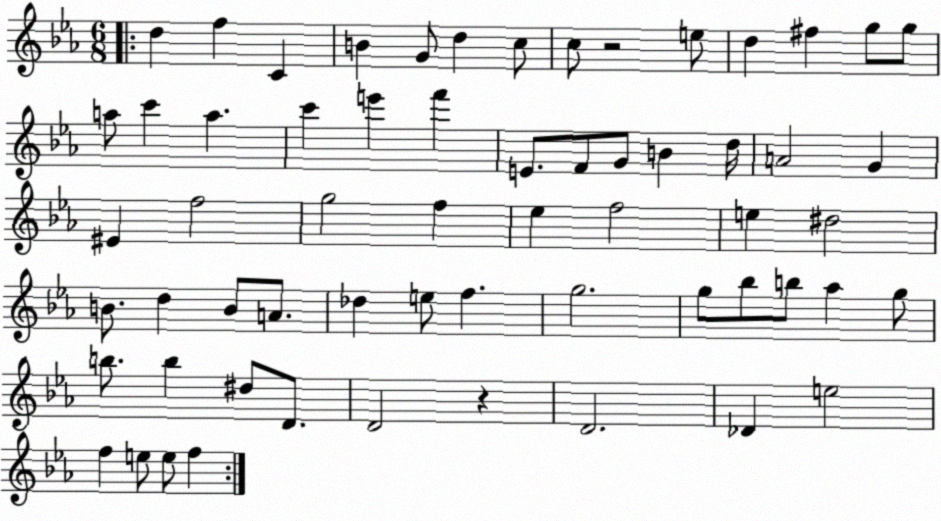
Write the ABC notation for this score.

X:1
T:
M:6/8
L:1/8
K:Eb
|: d2 f2 C2 | =B2 G d2 c | c z4 =e | d2 ^f2 g g |
=a c'2 =a3 | c'2 =e'2 f'2 | =E3/2 F G =B2 d/2 | =A4 G2 |
^E2 f4 | g4 f2 | e2 f4 | =e2 ^d4 |
=B3/2 d2 =B =A3/2 | _d2 =e f3 | g6 | g b =b a2 g |
=b3/2 =b2 ^d =D3/2 | D4 z2 | D6 | _D2 =e4 |
f2 =e =e f2 :|